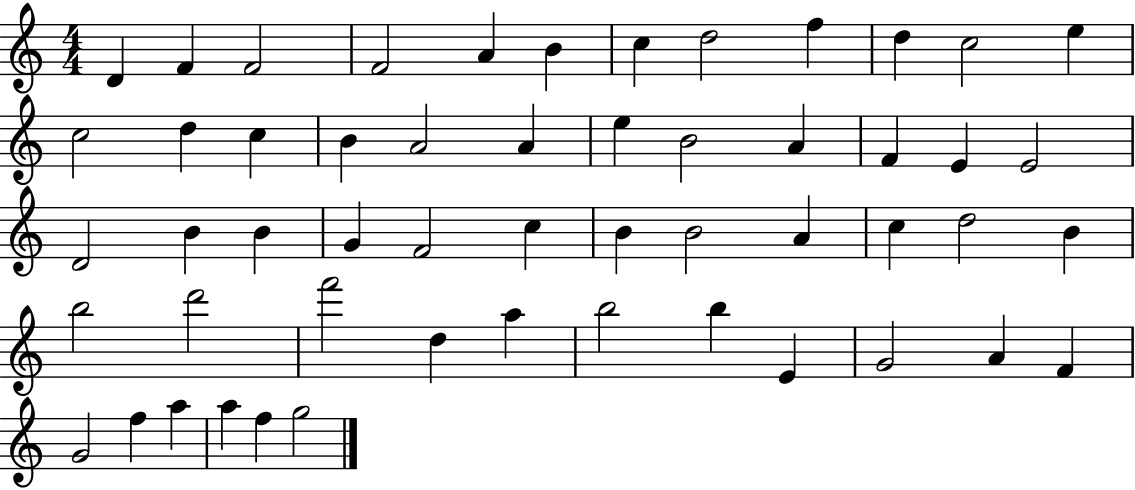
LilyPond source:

{
  \clef treble
  \numericTimeSignature
  \time 4/4
  \key c \major
  d'4 f'4 f'2 | f'2 a'4 b'4 | c''4 d''2 f''4 | d''4 c''2 e''4 | \break c''2 d''4 c''4 | b'4 a'2 a'4 | e''4 b'2 a'4 | f'4 e'4 e'2 | \break d'2 b'4 b'4 | g'4 f'2 c''4 | b'4 b'2 a'4 | c''4 d''2 b'4 | \break b''2 d'''2 | f'''2 d''4 a''4 | b''2 b''4 e'4 | g'2 a'4 f'4 | \break g'2 f''4 a''4 | a''4 f''4 g''2 | \bar "|."
}